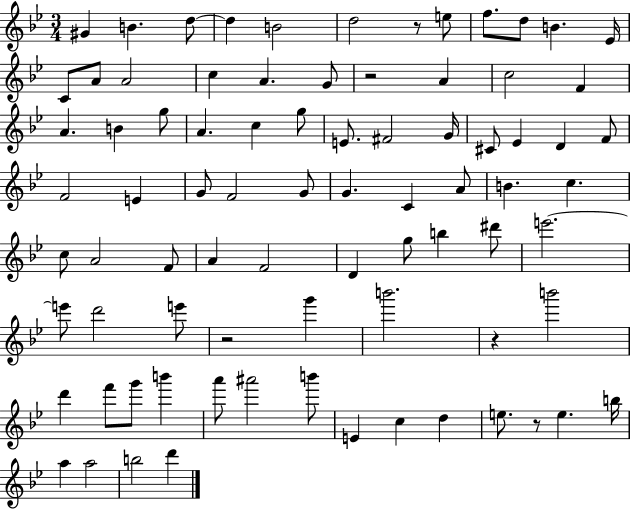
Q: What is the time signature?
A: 3/4